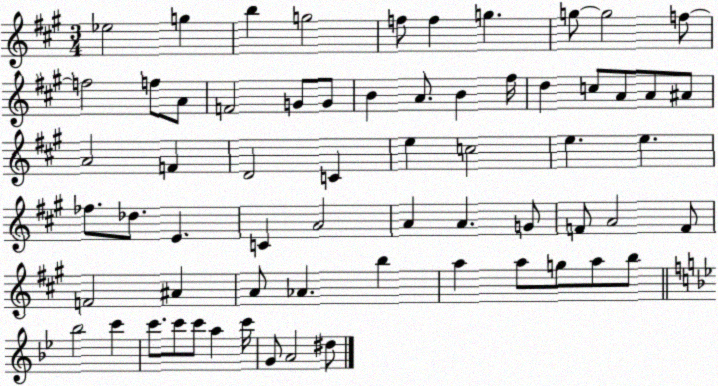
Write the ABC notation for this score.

X:1
T:
M:3/4
L:1/8
K:A
_e4 =g2 | b2 =g4 | =f =f2 =g3 | =g- =g4 =f- |
=f4 =f A | =F4 =G =G | B2 A3/2 B2 f/2 | d2 =c A A ^A |
A4 =F2 | D4 =C2 | e2 =c4 | e3 e3 |
_f3/2 _d3/2 E3 | =C2 A4 | A2 A3 =G | =F A4 =F |
=F4 ^A2 | A _A3 b2 | a2 a =g a b ||
K:Gm
b4 c'2 | c'3/2 c' c' a2 c'/2 | G A4 ^d |]